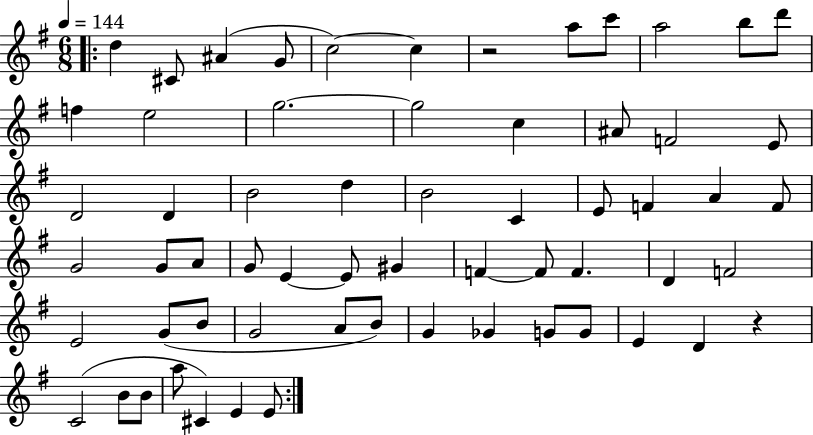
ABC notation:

X:1
T:
M:6/8
L:1/8
Q:1/4=144
K:G
|: d2 ^C (^A2 G | c4-) c2 | z4 a c' | a4 b d' |
=f2 e4 | g6- | g4 c2 | ^A =F4 E |
D4 D2 | B4 d2 | B4 C2 | E =F2 A2 =F |
G4 G A | G E2- E ^G2 | =F2- =F =F3 | D2 =F4 |
E4 (G B | G4 A B) | G2 _G2 =G =G | E2 D2 z2 |
(C4 B B | a ^C2) E2 E :|